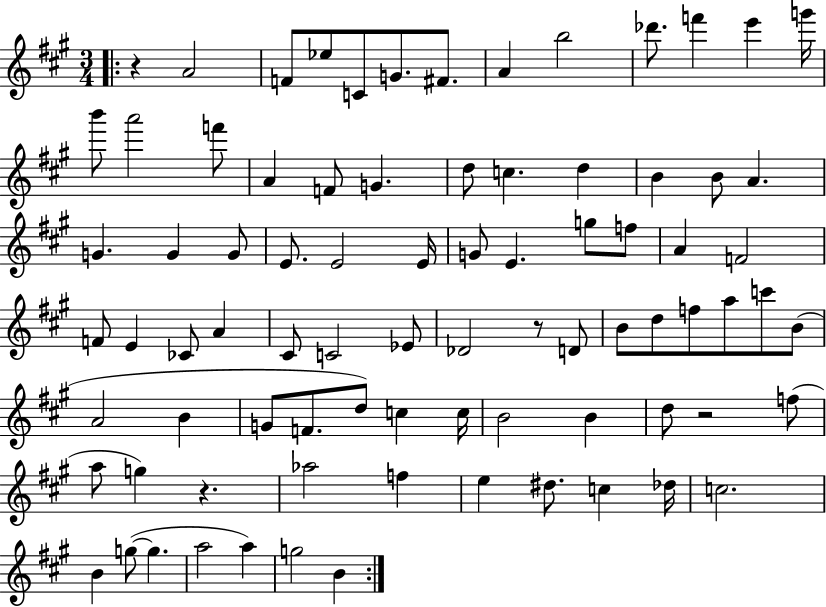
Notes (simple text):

R/q A4/h F4/e Eb5/e C4/e G4/e. F#4/e. A4/q B5/h Db6/e. F6/q E6/q G6/s B6/e A6/h F6/e A4/q F4/e G4/q. D5/e C5/q. D5/q B4/q B4/e A4/q. G4/q. G4/q G4/e E4/e. E4/h E4/s G4/e E4/q. G5/e F5/e A4/q F4/h F4/e E4/q Cb4/e A4/q C#4/e C4/h Eb4/e Db4/h R/e D4/e B4/e D5/e F5/e A5/e C6/e B4/e A4/h B4/q G4/e F4/e. D5/e C5/q C5/s B4/h B4/q D5/e R/h F5/e A5/e G5/q R/q. Ab5/h F5/q E5/q D#5/e. C5/q Db5/s C5/h. B4/q G5/e G5/q. A5/h A5/q G5/h B4/q